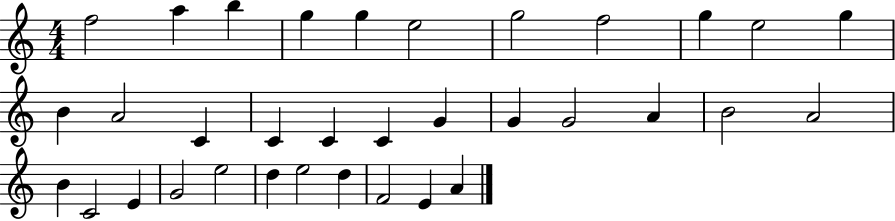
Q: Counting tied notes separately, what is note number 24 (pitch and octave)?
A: B4